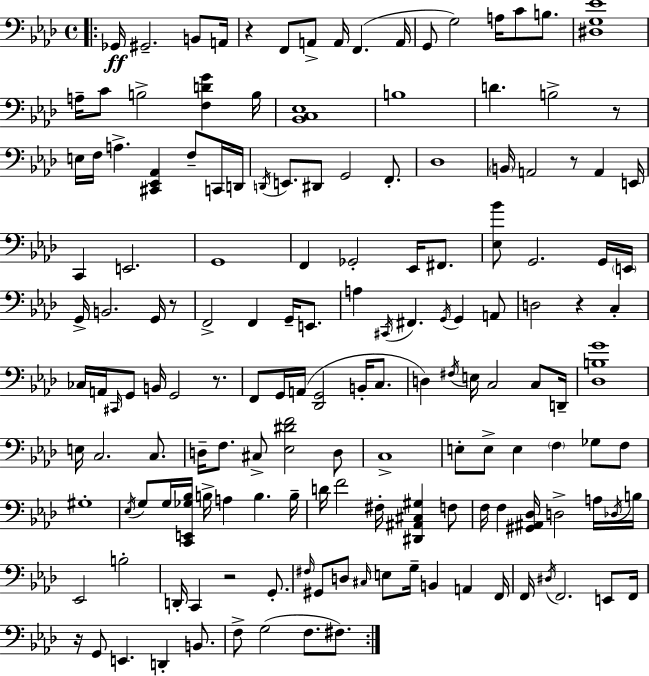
X:1
T:
M:C
L:1/8
K:Ab clef=bass
|: !ff!_G,,/2 !tenuto!^G,,6 =B,, =A,,/2 | z2 F,, !accent!=A,, =A,,/2 (F,,3 =A,,/2 | G,, G,4) =A,/2 C =B,3/2 | [^D,G,E]8 |
!tenuto!=A,/2 C !accent!=B,4 [F,=DG]2 =B,/2 | [B,,C,E,]8 | =B,8 | =D3 !accent!=B,4 z |
=E,/2 F,/2 !accent!=A,3 [^C,,_E,,_A,,]2 !tenuto!F, =C,,/2 =D,,/2 | {/=D,,/2} =E,,3/2 ^D,, G,,4 .F,,3/2 | D,8 | =B,,/2 =A,,4 z =A,,2 =E,,/2 |
C,,2 =E,,6 | G,,8 | F,,2 ._G,,4 E,,/2 ^F,,3/2 | [E,B] G,,6 G,,/2 =E,,/2 |
!accent!G,,/2 =B,,6 G,,/2 z | !accent!F,,4 F,,2 !tenuto!G,,/2 =E,,3/2 | =A,2 {/^C,,/2} ^F,,3 {/G,,/2} G,,2 =A,, | =D,4 z2 .C,2 |
_C,/2 =A,,/2 {^C,,/2} G,, =B,,/2 G,,4 z3/2 | F,, G,,/2 (=A,,/2 [D,,G,,]4 .=B,,/2 C,3/2 | =D,2) {/^F,/2} =E,/2 C,4 C, !tenuto!=D,,/2 | [D,=B,G]8 |
=E,/2 C,6 C,3/2 | !tenuto!=D,/2 F,3/2 !accent!^C, [E,^DF]4 =D, | !accent!C,8 | .=E, !accent!=E, =E,2 F,2 _G, F, |
.^G,8 | {/E,/2} G, G,/2 [C,,=E,,_G,B,]/2 !accent!=B,/2 =A,2 =B,3 !tenuto!=B,/2 | =D/2 F4 .^F,/2 [^D,,^A,,^C,^G,]2 =F, | F,/2 F,2 [^G,,^A,,D,]/2 !accent!=D,4 =A,/2 {/_D,/2} =B,/2 |
E,,4 .=B,4 | .=D,,/2 C,,2 z4 .G,,3/2 | {^F,/2} ^G,, =D, {^C,/2} =E, !tenuto!=G,/2 =B,,2 =A,,2 =F,,/2 | F,,/2 {/^D,/2} F,,6 =E,, F,,/2 |
z/2 G,, =E,,3 .=D,,2 =B,,3/2 | !accent!F, (G,4 F,3/2 ^F,3/2) :|